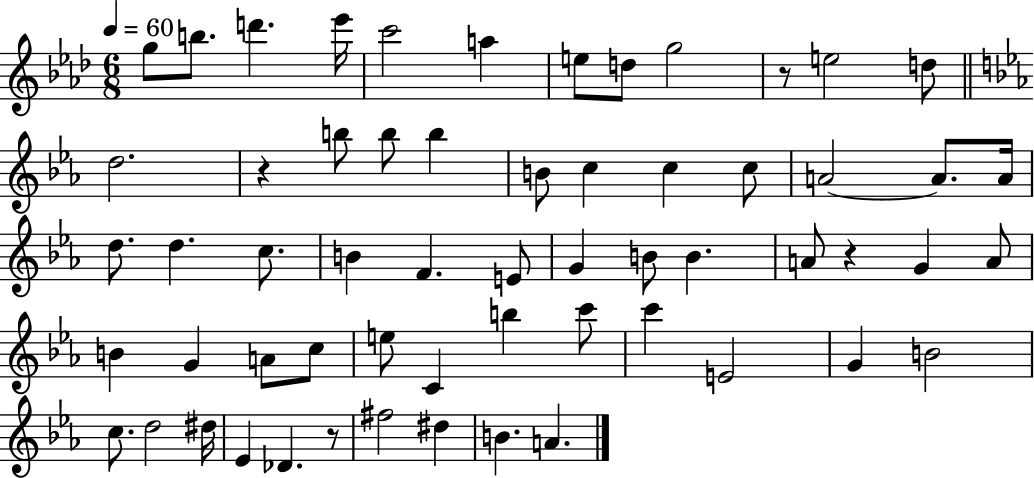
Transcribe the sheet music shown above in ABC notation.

X:1
T:
M:6/8
L:1/8
Q:1/4=60
K:Ab
g =b3/2 =d'3 e'/2 | c'4 =a2 | =e =d g4 | z =e4 =d ||
K:Eb
d6 | z2 =b =b =b2 | =B c2 c2 c | =A4- =A3/2 =A/2 |
d3/2 d3 c3/2 | =B2 F3 =E | G2 =B =B3 | =A z2 G2 =A |
=B2 G2 =A c | =e C2 =b2 c' | c'2 =E4 | G2 =B4 |
c3/2 d4 ^d/2 | E2 _D3 z | ^f4 ^d2 | =B3 =A3 |]